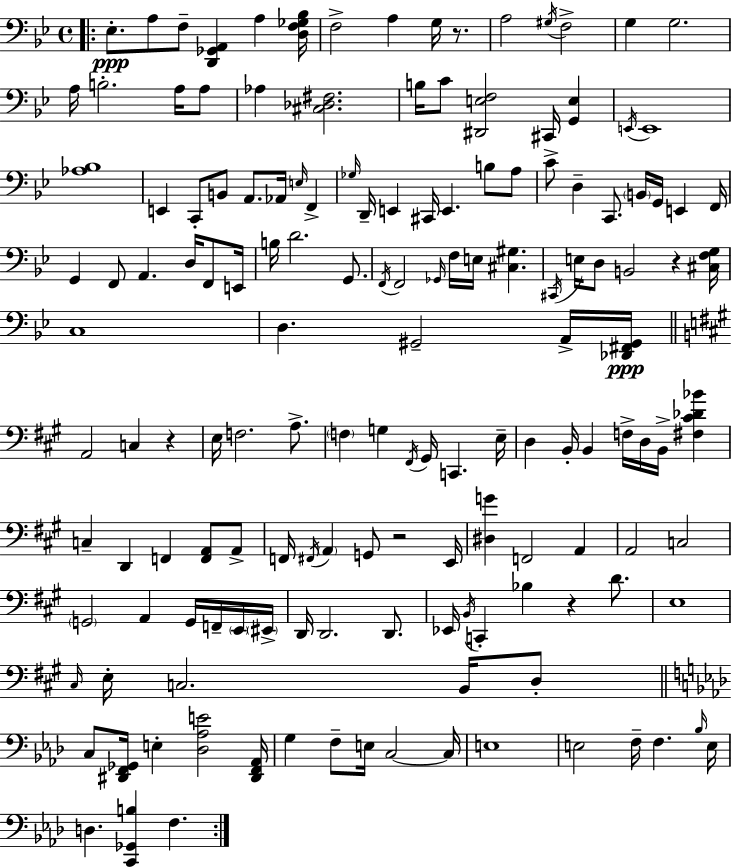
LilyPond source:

{
  \clef bass
  \time 4/4
  \defaultTimeSignature
  \key g \minor
  \repeat volta 2 { \bar ".|:" ees8.-.\ppp a8 f8-- <d, ges, a,>4 a4 <d f ges bes>16 | f2-> a4 g16 r8. | a2 \acciaccatura { gis16 } f2-> | g4 g2. | \break a16 b2.-. a16 a8 | aes4 <cis des fis>2. | b16 c'8 <dis, e f>2 cis,16 <g, e>4 | \acciaccatura { e,16 } e,1 | \break <aes bes>1 | e,4 c,8-. b,8 a,8. aes,16 \grace { e16 } f,4-> | \grace { ges16 } d,16-- e,4 cis,16 e,4. b8 a8 | c'8-> d4-- c,8. \parenthesize b,16 g,16 e,4 f,16 | \break g,4 f,8 a,4. d16 f,8 e,16 | b16 d'2. g,8. | \acciaccatura { f,16 } f,2 \grace { ges,16 } f16 e16 <cis gis>4. | \acciaccatura { cis,16 } e16 d8 b,2 r4 <cis f g>16 | \break c1 | d4. gis,2-- a,16-> <des, fis, gis,>16\ppp | \bar "||" \break \key a \major a,2 c4 r4 | e16 f2. a8.-> | \parenthesize f4 g4 \acciaccatura { fis,16 } gis,16 c,4. e16-- | d4 b,16-. b,4 f16-> d16 b,16-> <fis cis' des' bes'>4 | \break c4-- d,4 f,4 <f, a,>8 a,8-> | f,16 \acciaccatura { fis,16 } \parenthesize a,4 g,8 r2 e,16 | <dis g'>4 f,2 a,4 | a,2 c2 | \break \parenthesize g,2 a,4 g,16 f,16-- \parenthesize e,16 \parenthesize eis,16-> | d,16 d,2. d,8. | ees,16 \acciaccatura { b,16 } c,4-. bes4 r4 d'8. | e1 | \break \grace { cis16 } e16-. c2. b,16 d8-. | \bar "||" \break \key f \minor c8 <dis, f, ges,>16 e4-. <des aes e'>2 <dis, f, aes,>16 | g4 f8-- e16 c2~ c16 | e1 | e2 f16-- f4. \grace { bes16 } e16 | \break d4. <c, ges, b>4 f4. | }
}